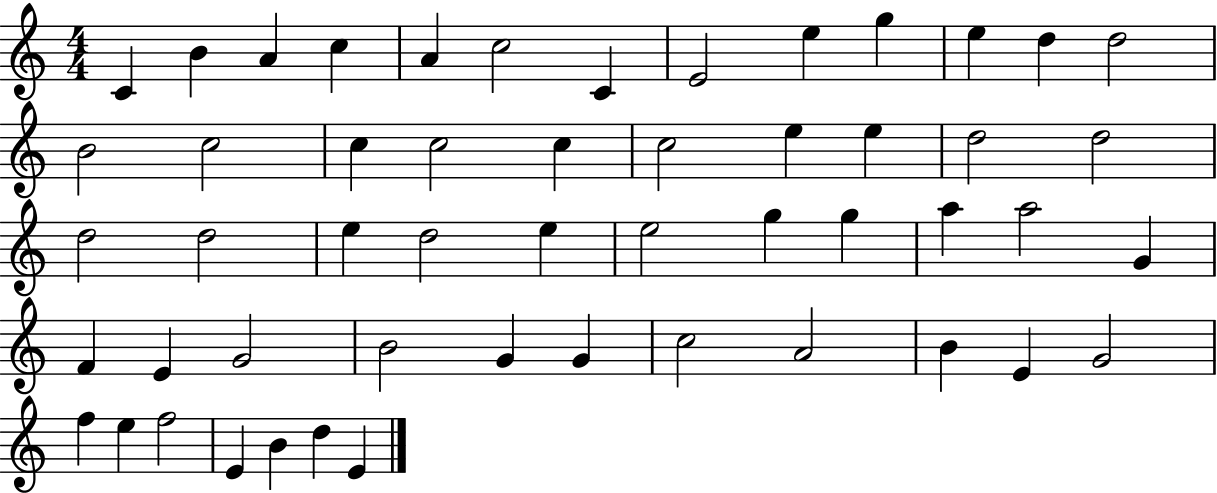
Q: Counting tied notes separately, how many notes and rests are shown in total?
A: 52